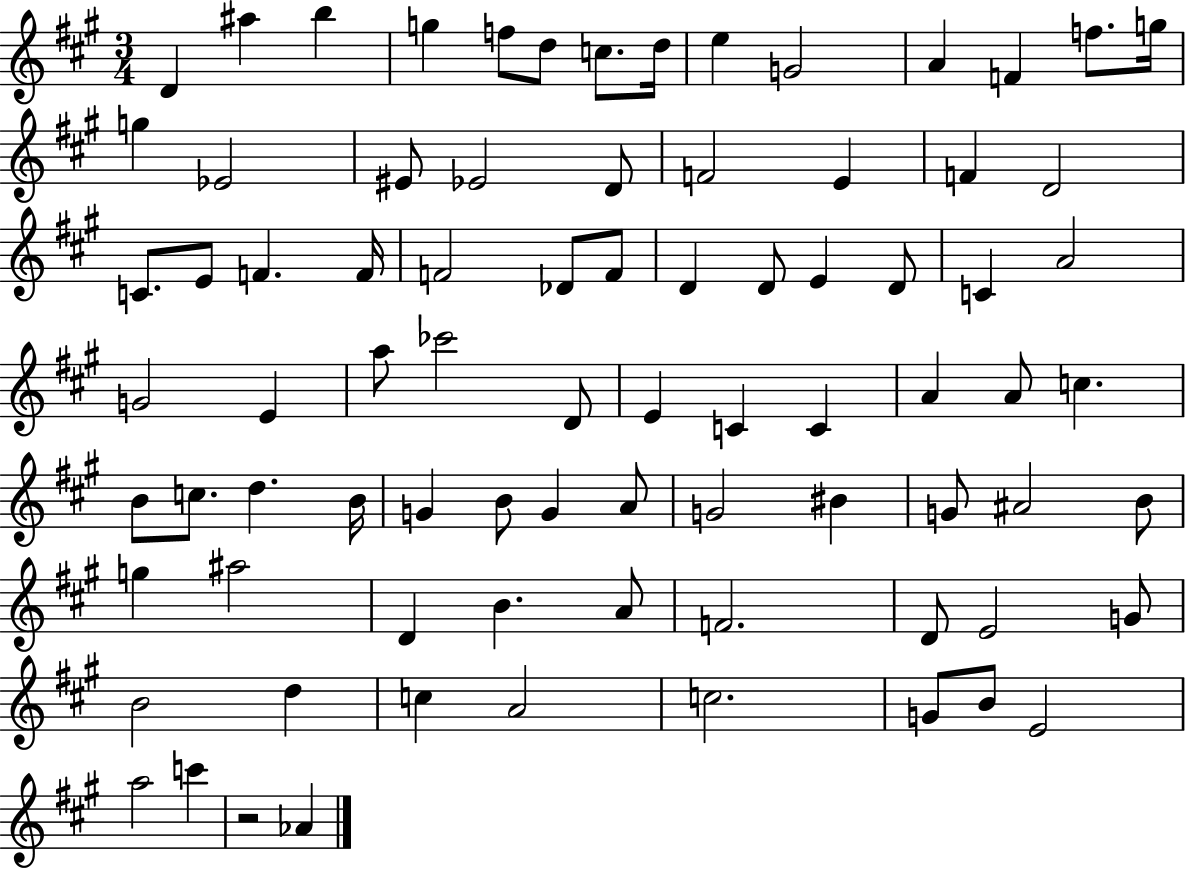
D4/q A#5/q B5/q G5/q F5/e D5/e C5/e. D5/s E5/q G4/h A4/q F4/q F5/e. G5/s G5/q Eb4/h E#4/e Eb4/h D4/e F4/h E4/q F4/q D4/h C4/e. E4/e F4/q. F4/s F4/h Db4/e F4/e D4/q D4/e E4/q D4/e C4/q A4/h G4/h E4/q A5/e Cb6/h D4/e E4/q C4/q C4/q A4/q A4/e C5/q. B4/e C5/e. D5/q. B4/s G4/q B4/e G4/q A4/e G4/h B#4/q G4/e A#4/h B4/e G5/q A#5/h D4/q B4/q. A4/e F4/h. D4/e E4/h G4/e B4/h D5/q C5/q A4/h C5/h. G4/e B4/e E4/h A5/h C6/q R/h Ab4/q